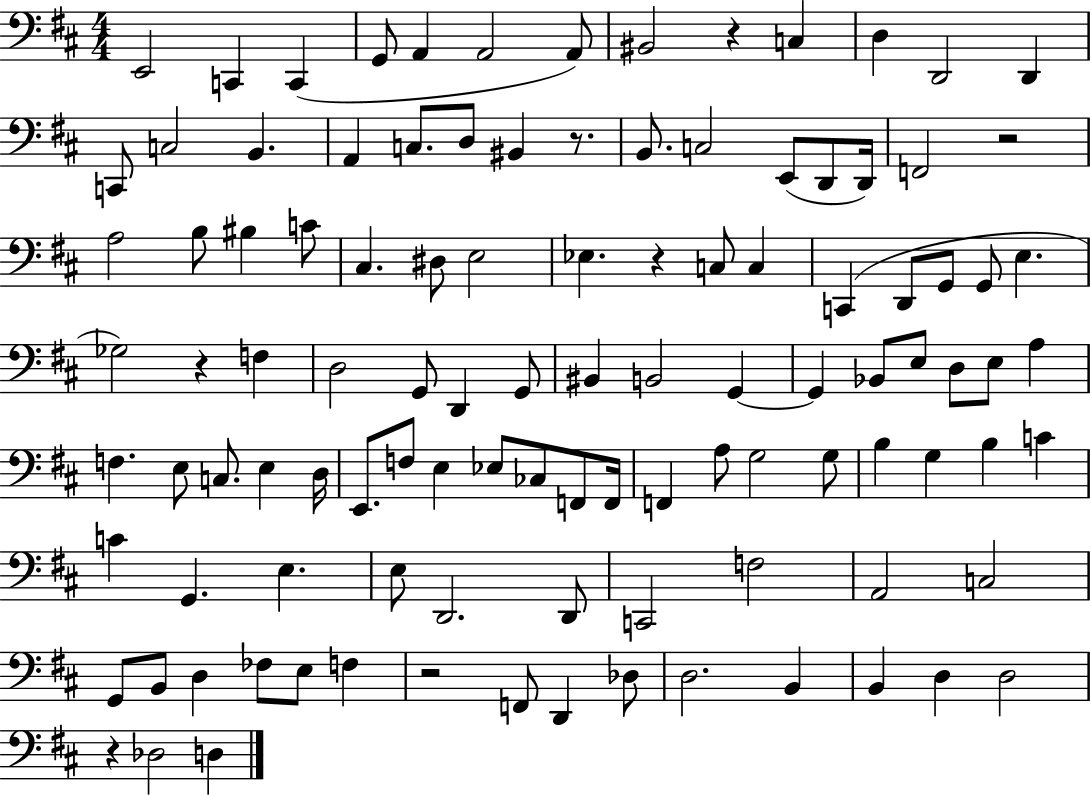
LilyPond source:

{
  \clef bass
  \numericTimeSignature
  \time 4/4
  \key d \major
  e,2 c,4 c,4( | g,8 a,4 a,2 a,8) | bis,2 r4 c4 | d4 d,2 d,4 | \break c,8 c2 b,4. | a,4 c8. d8 bis,4 r8. | b,8. c2 e,8( d,8 d,16) | f,2 r2 | \break a2 b8 bis4 c'8 | cis4. dis8 e2 | ees4. r4 c8 c4 | c,4( d,8 g,8 g,8 e4. | \break ges2) r4 f4 | d2 g,8 d,4 g,8 | bis,4 b,2 g,4~ | g,4 bes,8 e8 d8 e8 a4 | \break f4. e8 c8. e4 d16 | e,8. f8 e4 ees8 ces8 f,8 f,16 | f,4 a8 g2 g8 | b4 g4 b4 c'4 | \break c'4 g,4. e4. | e8 d,2. d,8 | c,2 f2 | a,2 c2 | \break g,8 b,8 d4 fes8 e8 f4 | r2 f,8 d,4 des8 | d2. b,4 | b,4 d4 d2 | \break r4 des2 d4 | \bar "|."
}